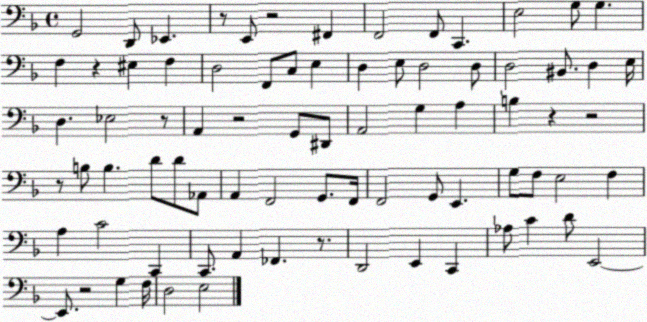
X:1
T:
M:C
L:1/8
K:F clef=bass
G,,4 D,, _E,,3 | z E,, z4 ^F,,2 | F,,4 F,, C,,3 | E,4 G, G,3 |
F,2 z2 ^E,2 F,2 | D,4 F,, C, E,2 | D,2 E, D,4 D, | D,4 ^B,,3/2 D,2 E,/2 |
D,3 _E,4 z | A,,2 z4 G,, ^D,, | A,,4 G,2 A,2 | =B,2 z2 z4 |
z =B, =B,3 D D _A,, | A,,2 F,,4 G,,3/2 F,,/2 | F,,4 G,, E,,3 | G, F, E,4 F,2 |
A,2 C4 C,,2 | C,,3/2 A,,2 _F,,3 z3/2 | D,,4 E,,2 C,,2 | _A, C2 D E,,4- |
E,,3/2 z4 G,2 F,/2 | D,4 E,4 |]